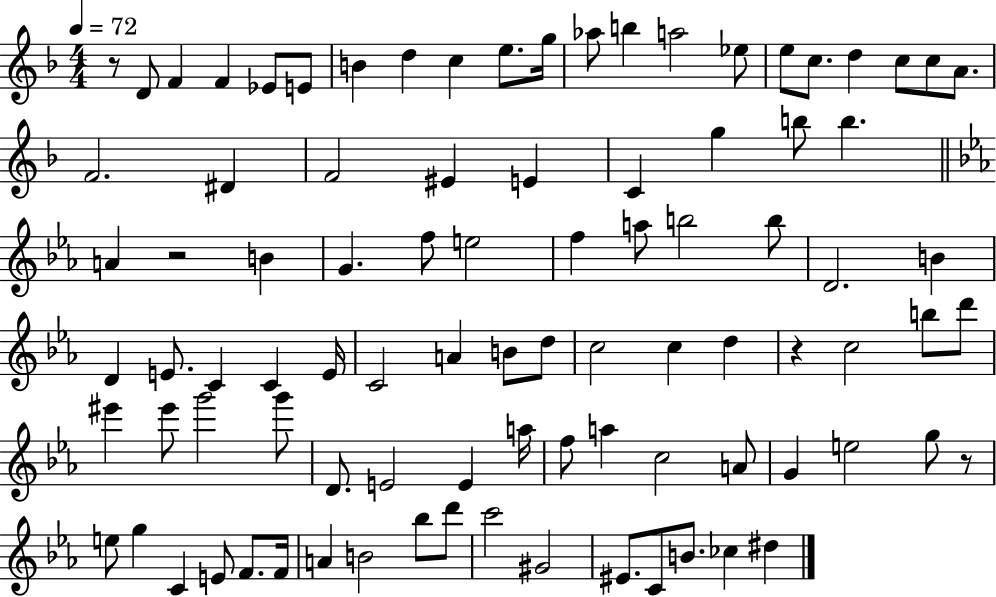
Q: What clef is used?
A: treble